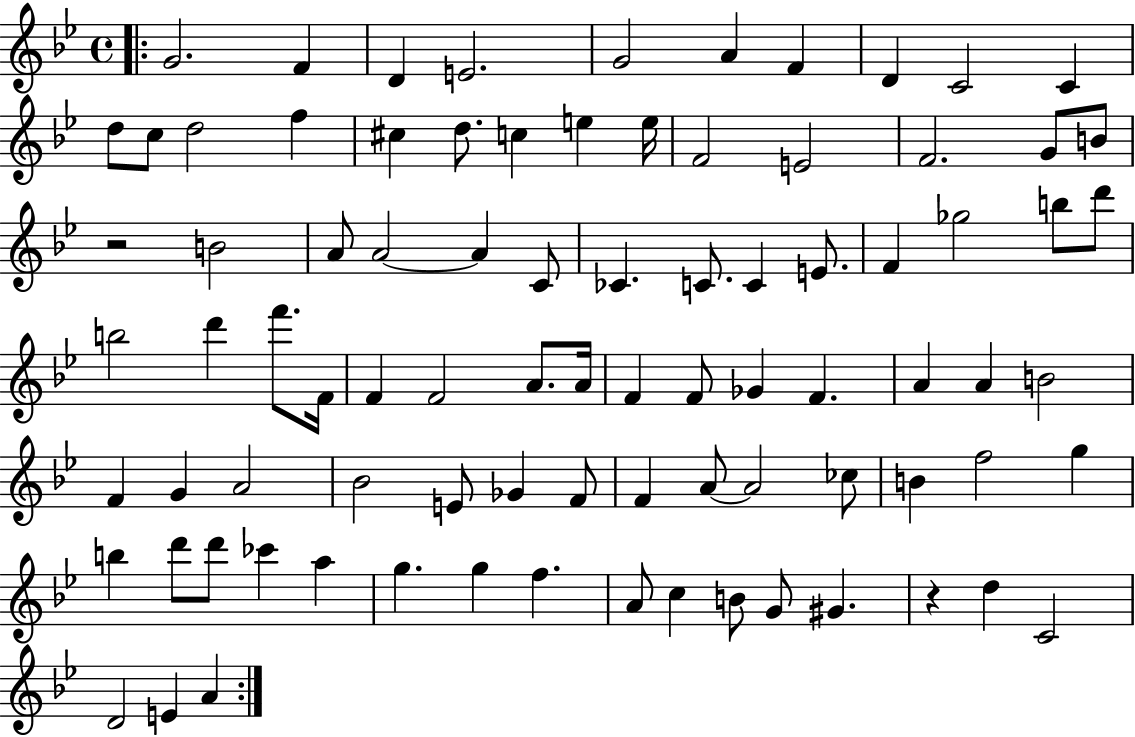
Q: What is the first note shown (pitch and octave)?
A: G4